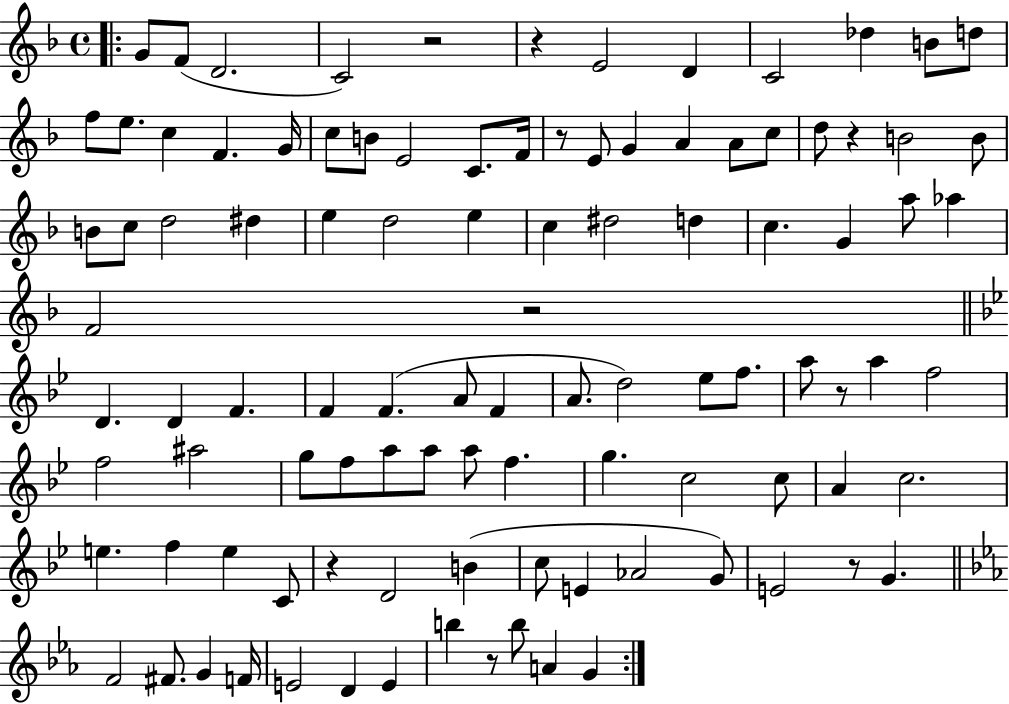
{
  \clef treble
  \time 4/4
  \defaultTimeSignature
  \key f \major
  \repeat volta 2 { \bar ".|:" g'8 f'8( d'2. | c'2) r2 | r4 e'2 d'4 | c'2 des''4 b'8 d''8 | \break f''8 e''8. c''4 f'4. g'16 | c''8 b'8 e'2 c'8. f'16 | r8 e'8 g'4 a'4 a'8 c''8 | d''8 r4 b'2 b'8 | \break b'8 c''8 d''2 dis''4 | e''4 d''2 e''4 | c''4 dis''2 d''4 | c''4. g'4 a''8 aes''4 | \break f'2 r2 | \bar "||" \break \key g \minor d'4. d'4 f'4. | f'4 f'4.( a'8 f'4 | a'8. d''2) ees''8 f''8. | a''8 r8 a''4 f''2 | \break f''2 ais''2 | g''8 f''8 a''8 a''8 a''8 f''4. | g''4. c''2 c''8 | a'4 c''2. | \break e''4. f''4 e''4 c'8 | r4 d'2 b'4( | c''8 e'4 aes'2 g'8) | e'2 r8 g'4. | \break \bar "||" \break \key ees \major f'2 fis'8. g'4 f'16 | e'2 d'4 e'4 | b''4 r8 b''8 a'4 g'4 | }
}